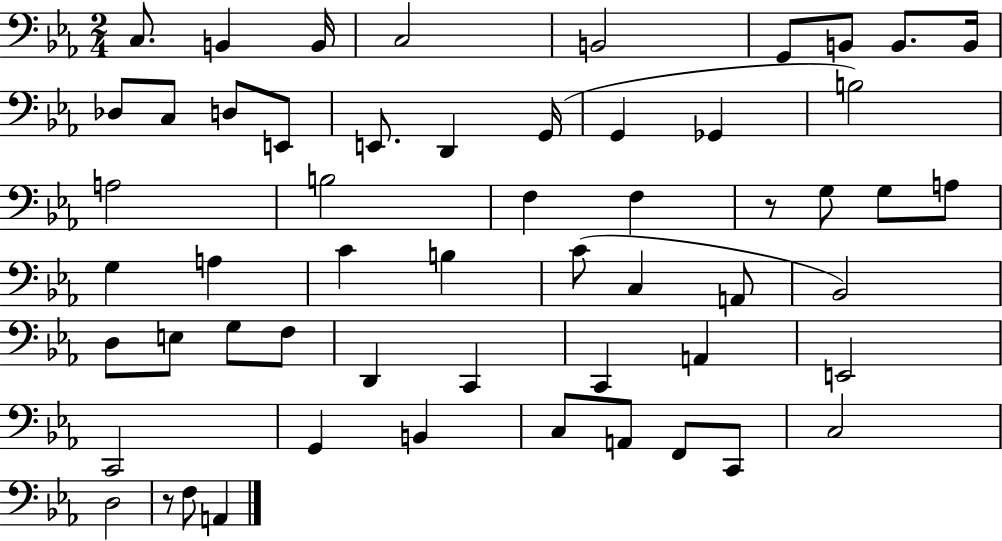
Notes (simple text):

C3/e. B2/q B2/s C3/h B2/h G2/e B2/e B2/e. B2/s Db3/e C3/e D3/e E2/e E2/e. D2/q G2/s G2/q Gb2/q B3/h A3/h B3/h F3/q F3/q R/e G3/e G3/e A3/e G3/q A3/q C4/q B3/q C4/e C3/q A2/e Bb2/h D3/e E3/e G3/e F3/e D2/q C2/q C2/q A2/q E2/h C2/h G2/q B2/q C3/e A2/e F2/e C2/e C3/h D3/h R/e F3/e A2/q